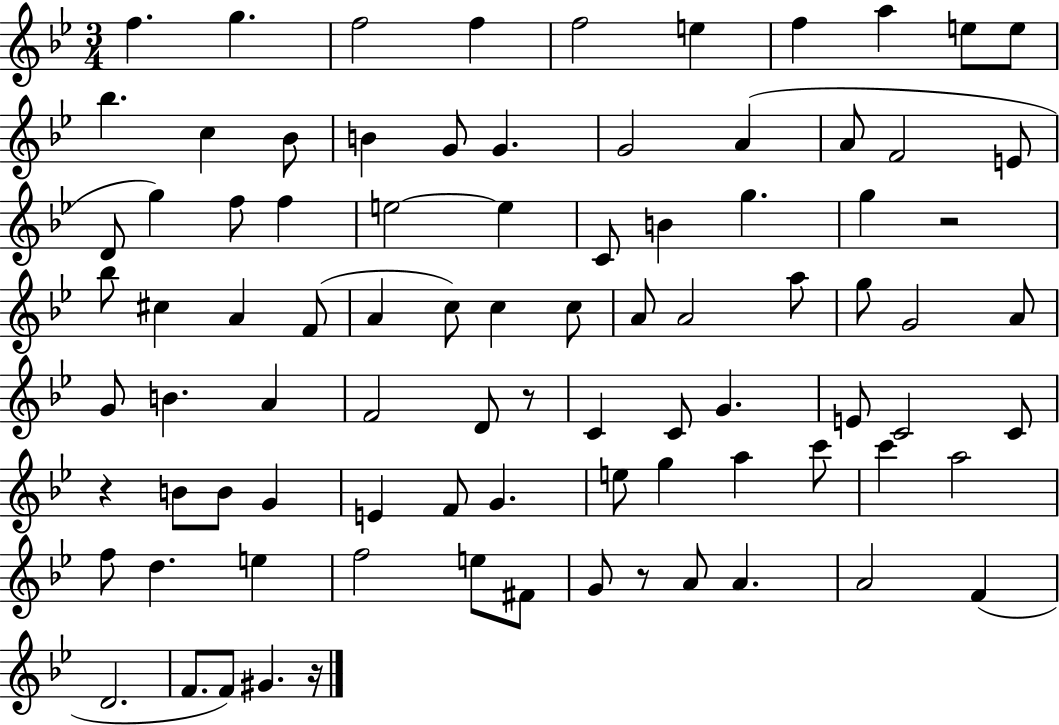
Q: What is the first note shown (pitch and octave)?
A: F5